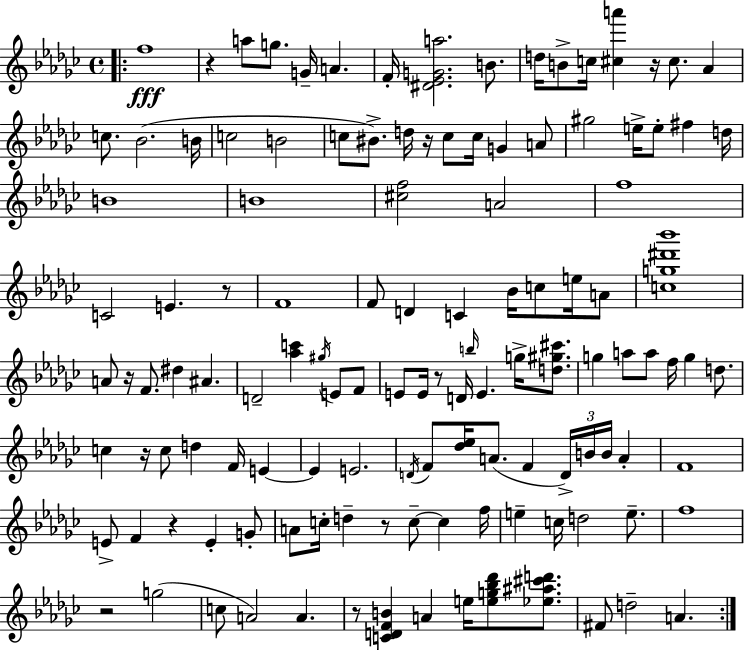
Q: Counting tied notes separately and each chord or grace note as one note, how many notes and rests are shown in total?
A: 124